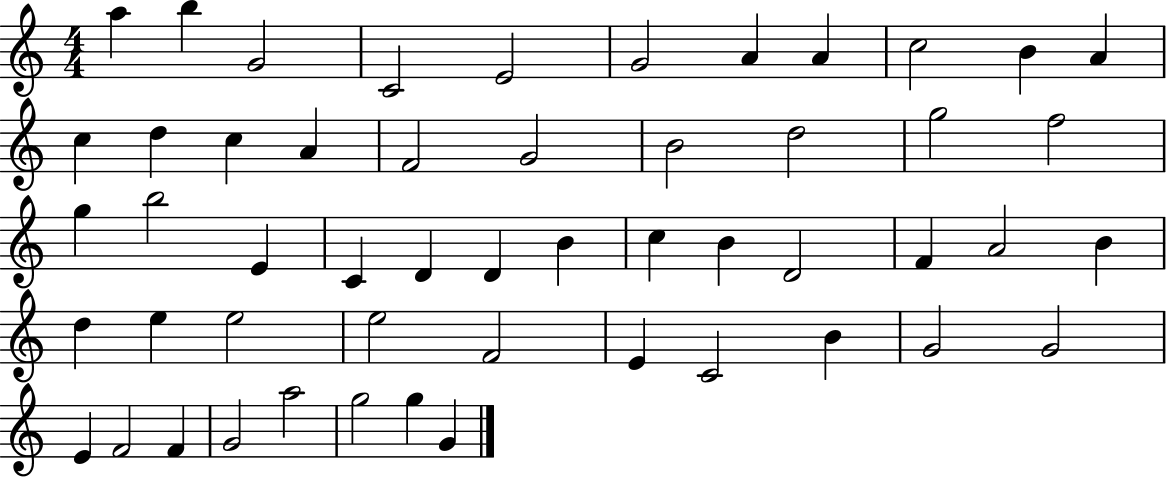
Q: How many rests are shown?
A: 0